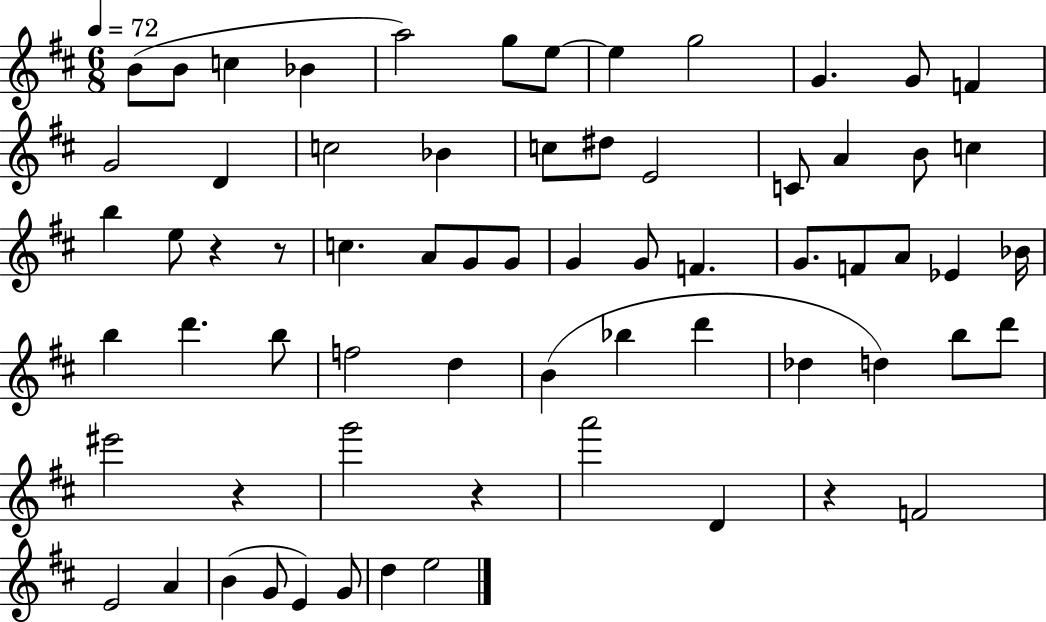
X:1
T:
M:6/8
L:1/8
Q:1/4=72
K:D
(B B =c2 _B2 | a4) g e- | e2 g4 | G3 G =F2 |
G4 D2 | =c4 _B2 | =c ^d E4 | =C A2 B =c2 |
b2 e z2 z | =c3 A G G | G2 G =F3 | G3/2 =F A _E2 _B/2 |
b2 d'3 b | =f4 d2 | (B2 _b2 d'2 | _d2 =d2) b =d' |
^e'4 z2 | g'4 z2 | a'4 D2 | z2 =F4 |
E4 A2 | (B2 G E2) G | d2 e4 |]